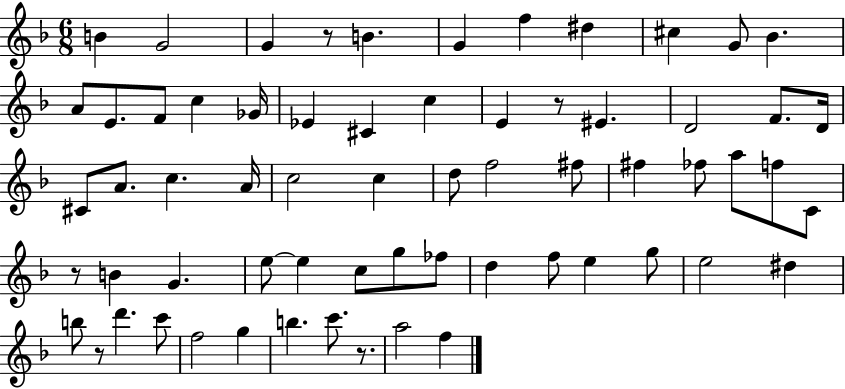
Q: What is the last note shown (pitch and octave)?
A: F5